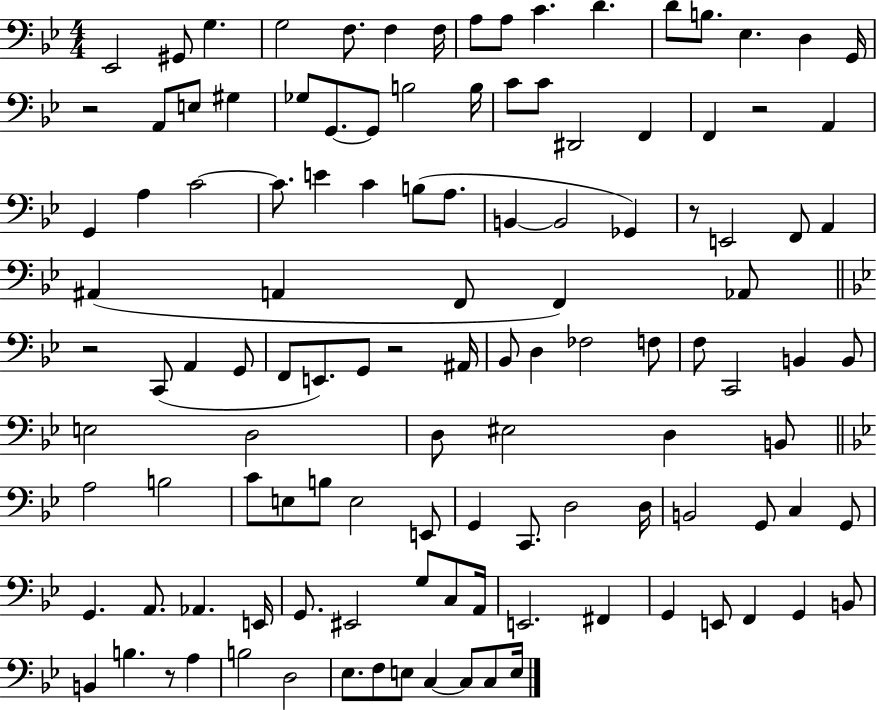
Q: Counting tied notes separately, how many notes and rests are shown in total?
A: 119